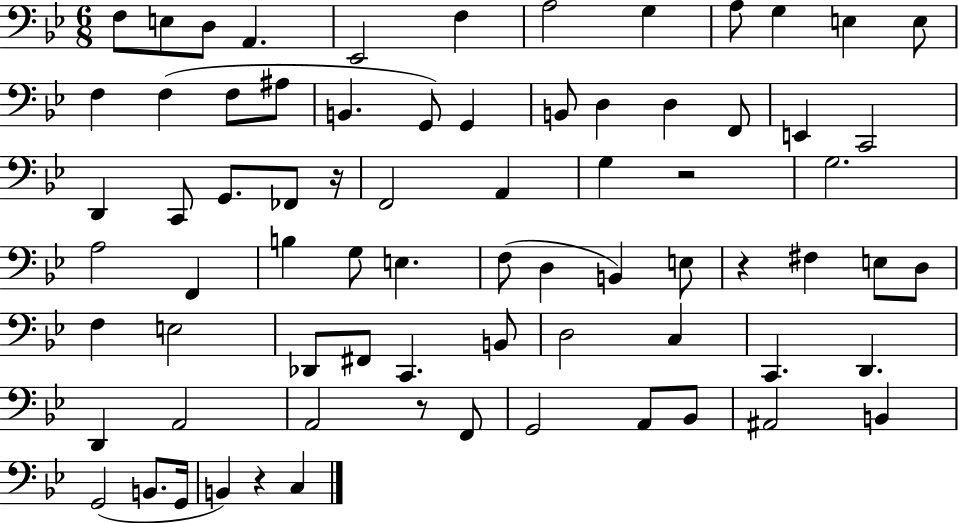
X:1
T:
M:6/8
L:1/8
K:Bb clef=bass
F, =E, D, A,,3 | E,,4 F,2 | A,4 G,2 | A, G,2 =E,2 =E, |
F,2 (F,2 F, ^A, | =B,,3 G,,) G,,2 | =B,, D,2 D,2 F,, | =E,,2 C,,4 |
D,,2 C,, G,,3/2 _F,, z/2 | F,,4 A,,2 | G,2 z4 | G,6 |
A,4 F,,2 | =B,2 G, =E,3 | (F, D,2 =B,,2) =E, | z2 ^F,2 =E, D, |
F,2 =E,4 | _D,, ^F,, C,,3 =B,, | D,4 C,2 | C,,3 D,,3 |
D,,2 A,,4 | A,,4 z F,, | G,,4 A,, B,, | ^A,,4 =B,,2 |
(G,,4 =B,,3/2 G,,/2 | =B,,2) z2 C,2 |]